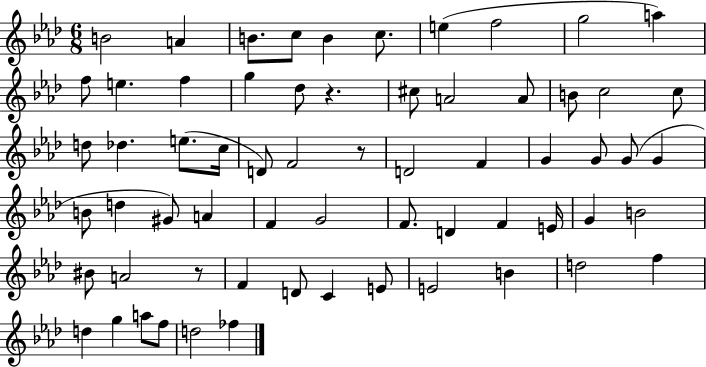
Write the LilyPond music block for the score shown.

{
  \clef treble
  \numericTimeSignature
  \time 6/8
  \key aes \major
  b'2 a'4 | b'8. c''8 b'4 c''8. | e''4( f''2 | g''2 a''4) | \break f''8 e''4. f''4 | g''4 des''8 r4. | cis''8 a'2 a'8 | b'8 c''2 c''8 | \break d''8 des''4. e''8.( c''16 | d'8) f'2 r8 | d'2 f'4 | g'4 g'8 g'8( g'4 | \break b'8 d''4 gis'8) a'4 | f'4 g'2 | f'8. d'4 f'4 e'16 | g'4 b'2 | \break bis'8 a'2 r8 | f'4 d'8 c'4 e'8 | e'2 b'4 | d''2 f''4 | \break d''4 g''4 a''8 f''8 | d''2 fes''4 | \bar "|."
}